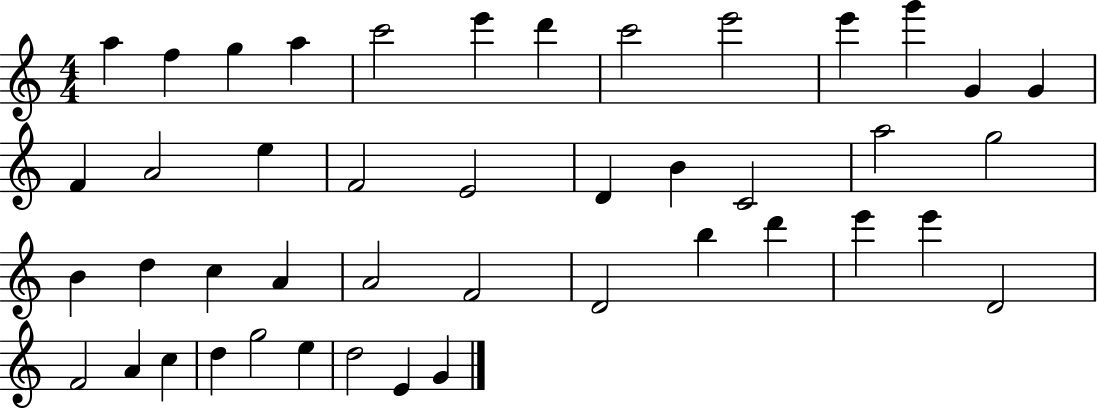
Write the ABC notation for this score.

X:1
T:
M:4/4
L:1/8
K:C
a2 f2 g2 a2 | c'4 e'2 d'2 | c'4 e'4 | e'2 g'2 G2 G2 |
F2 A4 e2 | F4 E4 | D2 B2 C4 | a4 g4 |
B2 d2 c2 A2 | A4 F4 | D4 b2 d'2 | e'2 e'2 D4 |
F4 A2 c2 | d2 g4 e2 | d4 E2 G2 |]